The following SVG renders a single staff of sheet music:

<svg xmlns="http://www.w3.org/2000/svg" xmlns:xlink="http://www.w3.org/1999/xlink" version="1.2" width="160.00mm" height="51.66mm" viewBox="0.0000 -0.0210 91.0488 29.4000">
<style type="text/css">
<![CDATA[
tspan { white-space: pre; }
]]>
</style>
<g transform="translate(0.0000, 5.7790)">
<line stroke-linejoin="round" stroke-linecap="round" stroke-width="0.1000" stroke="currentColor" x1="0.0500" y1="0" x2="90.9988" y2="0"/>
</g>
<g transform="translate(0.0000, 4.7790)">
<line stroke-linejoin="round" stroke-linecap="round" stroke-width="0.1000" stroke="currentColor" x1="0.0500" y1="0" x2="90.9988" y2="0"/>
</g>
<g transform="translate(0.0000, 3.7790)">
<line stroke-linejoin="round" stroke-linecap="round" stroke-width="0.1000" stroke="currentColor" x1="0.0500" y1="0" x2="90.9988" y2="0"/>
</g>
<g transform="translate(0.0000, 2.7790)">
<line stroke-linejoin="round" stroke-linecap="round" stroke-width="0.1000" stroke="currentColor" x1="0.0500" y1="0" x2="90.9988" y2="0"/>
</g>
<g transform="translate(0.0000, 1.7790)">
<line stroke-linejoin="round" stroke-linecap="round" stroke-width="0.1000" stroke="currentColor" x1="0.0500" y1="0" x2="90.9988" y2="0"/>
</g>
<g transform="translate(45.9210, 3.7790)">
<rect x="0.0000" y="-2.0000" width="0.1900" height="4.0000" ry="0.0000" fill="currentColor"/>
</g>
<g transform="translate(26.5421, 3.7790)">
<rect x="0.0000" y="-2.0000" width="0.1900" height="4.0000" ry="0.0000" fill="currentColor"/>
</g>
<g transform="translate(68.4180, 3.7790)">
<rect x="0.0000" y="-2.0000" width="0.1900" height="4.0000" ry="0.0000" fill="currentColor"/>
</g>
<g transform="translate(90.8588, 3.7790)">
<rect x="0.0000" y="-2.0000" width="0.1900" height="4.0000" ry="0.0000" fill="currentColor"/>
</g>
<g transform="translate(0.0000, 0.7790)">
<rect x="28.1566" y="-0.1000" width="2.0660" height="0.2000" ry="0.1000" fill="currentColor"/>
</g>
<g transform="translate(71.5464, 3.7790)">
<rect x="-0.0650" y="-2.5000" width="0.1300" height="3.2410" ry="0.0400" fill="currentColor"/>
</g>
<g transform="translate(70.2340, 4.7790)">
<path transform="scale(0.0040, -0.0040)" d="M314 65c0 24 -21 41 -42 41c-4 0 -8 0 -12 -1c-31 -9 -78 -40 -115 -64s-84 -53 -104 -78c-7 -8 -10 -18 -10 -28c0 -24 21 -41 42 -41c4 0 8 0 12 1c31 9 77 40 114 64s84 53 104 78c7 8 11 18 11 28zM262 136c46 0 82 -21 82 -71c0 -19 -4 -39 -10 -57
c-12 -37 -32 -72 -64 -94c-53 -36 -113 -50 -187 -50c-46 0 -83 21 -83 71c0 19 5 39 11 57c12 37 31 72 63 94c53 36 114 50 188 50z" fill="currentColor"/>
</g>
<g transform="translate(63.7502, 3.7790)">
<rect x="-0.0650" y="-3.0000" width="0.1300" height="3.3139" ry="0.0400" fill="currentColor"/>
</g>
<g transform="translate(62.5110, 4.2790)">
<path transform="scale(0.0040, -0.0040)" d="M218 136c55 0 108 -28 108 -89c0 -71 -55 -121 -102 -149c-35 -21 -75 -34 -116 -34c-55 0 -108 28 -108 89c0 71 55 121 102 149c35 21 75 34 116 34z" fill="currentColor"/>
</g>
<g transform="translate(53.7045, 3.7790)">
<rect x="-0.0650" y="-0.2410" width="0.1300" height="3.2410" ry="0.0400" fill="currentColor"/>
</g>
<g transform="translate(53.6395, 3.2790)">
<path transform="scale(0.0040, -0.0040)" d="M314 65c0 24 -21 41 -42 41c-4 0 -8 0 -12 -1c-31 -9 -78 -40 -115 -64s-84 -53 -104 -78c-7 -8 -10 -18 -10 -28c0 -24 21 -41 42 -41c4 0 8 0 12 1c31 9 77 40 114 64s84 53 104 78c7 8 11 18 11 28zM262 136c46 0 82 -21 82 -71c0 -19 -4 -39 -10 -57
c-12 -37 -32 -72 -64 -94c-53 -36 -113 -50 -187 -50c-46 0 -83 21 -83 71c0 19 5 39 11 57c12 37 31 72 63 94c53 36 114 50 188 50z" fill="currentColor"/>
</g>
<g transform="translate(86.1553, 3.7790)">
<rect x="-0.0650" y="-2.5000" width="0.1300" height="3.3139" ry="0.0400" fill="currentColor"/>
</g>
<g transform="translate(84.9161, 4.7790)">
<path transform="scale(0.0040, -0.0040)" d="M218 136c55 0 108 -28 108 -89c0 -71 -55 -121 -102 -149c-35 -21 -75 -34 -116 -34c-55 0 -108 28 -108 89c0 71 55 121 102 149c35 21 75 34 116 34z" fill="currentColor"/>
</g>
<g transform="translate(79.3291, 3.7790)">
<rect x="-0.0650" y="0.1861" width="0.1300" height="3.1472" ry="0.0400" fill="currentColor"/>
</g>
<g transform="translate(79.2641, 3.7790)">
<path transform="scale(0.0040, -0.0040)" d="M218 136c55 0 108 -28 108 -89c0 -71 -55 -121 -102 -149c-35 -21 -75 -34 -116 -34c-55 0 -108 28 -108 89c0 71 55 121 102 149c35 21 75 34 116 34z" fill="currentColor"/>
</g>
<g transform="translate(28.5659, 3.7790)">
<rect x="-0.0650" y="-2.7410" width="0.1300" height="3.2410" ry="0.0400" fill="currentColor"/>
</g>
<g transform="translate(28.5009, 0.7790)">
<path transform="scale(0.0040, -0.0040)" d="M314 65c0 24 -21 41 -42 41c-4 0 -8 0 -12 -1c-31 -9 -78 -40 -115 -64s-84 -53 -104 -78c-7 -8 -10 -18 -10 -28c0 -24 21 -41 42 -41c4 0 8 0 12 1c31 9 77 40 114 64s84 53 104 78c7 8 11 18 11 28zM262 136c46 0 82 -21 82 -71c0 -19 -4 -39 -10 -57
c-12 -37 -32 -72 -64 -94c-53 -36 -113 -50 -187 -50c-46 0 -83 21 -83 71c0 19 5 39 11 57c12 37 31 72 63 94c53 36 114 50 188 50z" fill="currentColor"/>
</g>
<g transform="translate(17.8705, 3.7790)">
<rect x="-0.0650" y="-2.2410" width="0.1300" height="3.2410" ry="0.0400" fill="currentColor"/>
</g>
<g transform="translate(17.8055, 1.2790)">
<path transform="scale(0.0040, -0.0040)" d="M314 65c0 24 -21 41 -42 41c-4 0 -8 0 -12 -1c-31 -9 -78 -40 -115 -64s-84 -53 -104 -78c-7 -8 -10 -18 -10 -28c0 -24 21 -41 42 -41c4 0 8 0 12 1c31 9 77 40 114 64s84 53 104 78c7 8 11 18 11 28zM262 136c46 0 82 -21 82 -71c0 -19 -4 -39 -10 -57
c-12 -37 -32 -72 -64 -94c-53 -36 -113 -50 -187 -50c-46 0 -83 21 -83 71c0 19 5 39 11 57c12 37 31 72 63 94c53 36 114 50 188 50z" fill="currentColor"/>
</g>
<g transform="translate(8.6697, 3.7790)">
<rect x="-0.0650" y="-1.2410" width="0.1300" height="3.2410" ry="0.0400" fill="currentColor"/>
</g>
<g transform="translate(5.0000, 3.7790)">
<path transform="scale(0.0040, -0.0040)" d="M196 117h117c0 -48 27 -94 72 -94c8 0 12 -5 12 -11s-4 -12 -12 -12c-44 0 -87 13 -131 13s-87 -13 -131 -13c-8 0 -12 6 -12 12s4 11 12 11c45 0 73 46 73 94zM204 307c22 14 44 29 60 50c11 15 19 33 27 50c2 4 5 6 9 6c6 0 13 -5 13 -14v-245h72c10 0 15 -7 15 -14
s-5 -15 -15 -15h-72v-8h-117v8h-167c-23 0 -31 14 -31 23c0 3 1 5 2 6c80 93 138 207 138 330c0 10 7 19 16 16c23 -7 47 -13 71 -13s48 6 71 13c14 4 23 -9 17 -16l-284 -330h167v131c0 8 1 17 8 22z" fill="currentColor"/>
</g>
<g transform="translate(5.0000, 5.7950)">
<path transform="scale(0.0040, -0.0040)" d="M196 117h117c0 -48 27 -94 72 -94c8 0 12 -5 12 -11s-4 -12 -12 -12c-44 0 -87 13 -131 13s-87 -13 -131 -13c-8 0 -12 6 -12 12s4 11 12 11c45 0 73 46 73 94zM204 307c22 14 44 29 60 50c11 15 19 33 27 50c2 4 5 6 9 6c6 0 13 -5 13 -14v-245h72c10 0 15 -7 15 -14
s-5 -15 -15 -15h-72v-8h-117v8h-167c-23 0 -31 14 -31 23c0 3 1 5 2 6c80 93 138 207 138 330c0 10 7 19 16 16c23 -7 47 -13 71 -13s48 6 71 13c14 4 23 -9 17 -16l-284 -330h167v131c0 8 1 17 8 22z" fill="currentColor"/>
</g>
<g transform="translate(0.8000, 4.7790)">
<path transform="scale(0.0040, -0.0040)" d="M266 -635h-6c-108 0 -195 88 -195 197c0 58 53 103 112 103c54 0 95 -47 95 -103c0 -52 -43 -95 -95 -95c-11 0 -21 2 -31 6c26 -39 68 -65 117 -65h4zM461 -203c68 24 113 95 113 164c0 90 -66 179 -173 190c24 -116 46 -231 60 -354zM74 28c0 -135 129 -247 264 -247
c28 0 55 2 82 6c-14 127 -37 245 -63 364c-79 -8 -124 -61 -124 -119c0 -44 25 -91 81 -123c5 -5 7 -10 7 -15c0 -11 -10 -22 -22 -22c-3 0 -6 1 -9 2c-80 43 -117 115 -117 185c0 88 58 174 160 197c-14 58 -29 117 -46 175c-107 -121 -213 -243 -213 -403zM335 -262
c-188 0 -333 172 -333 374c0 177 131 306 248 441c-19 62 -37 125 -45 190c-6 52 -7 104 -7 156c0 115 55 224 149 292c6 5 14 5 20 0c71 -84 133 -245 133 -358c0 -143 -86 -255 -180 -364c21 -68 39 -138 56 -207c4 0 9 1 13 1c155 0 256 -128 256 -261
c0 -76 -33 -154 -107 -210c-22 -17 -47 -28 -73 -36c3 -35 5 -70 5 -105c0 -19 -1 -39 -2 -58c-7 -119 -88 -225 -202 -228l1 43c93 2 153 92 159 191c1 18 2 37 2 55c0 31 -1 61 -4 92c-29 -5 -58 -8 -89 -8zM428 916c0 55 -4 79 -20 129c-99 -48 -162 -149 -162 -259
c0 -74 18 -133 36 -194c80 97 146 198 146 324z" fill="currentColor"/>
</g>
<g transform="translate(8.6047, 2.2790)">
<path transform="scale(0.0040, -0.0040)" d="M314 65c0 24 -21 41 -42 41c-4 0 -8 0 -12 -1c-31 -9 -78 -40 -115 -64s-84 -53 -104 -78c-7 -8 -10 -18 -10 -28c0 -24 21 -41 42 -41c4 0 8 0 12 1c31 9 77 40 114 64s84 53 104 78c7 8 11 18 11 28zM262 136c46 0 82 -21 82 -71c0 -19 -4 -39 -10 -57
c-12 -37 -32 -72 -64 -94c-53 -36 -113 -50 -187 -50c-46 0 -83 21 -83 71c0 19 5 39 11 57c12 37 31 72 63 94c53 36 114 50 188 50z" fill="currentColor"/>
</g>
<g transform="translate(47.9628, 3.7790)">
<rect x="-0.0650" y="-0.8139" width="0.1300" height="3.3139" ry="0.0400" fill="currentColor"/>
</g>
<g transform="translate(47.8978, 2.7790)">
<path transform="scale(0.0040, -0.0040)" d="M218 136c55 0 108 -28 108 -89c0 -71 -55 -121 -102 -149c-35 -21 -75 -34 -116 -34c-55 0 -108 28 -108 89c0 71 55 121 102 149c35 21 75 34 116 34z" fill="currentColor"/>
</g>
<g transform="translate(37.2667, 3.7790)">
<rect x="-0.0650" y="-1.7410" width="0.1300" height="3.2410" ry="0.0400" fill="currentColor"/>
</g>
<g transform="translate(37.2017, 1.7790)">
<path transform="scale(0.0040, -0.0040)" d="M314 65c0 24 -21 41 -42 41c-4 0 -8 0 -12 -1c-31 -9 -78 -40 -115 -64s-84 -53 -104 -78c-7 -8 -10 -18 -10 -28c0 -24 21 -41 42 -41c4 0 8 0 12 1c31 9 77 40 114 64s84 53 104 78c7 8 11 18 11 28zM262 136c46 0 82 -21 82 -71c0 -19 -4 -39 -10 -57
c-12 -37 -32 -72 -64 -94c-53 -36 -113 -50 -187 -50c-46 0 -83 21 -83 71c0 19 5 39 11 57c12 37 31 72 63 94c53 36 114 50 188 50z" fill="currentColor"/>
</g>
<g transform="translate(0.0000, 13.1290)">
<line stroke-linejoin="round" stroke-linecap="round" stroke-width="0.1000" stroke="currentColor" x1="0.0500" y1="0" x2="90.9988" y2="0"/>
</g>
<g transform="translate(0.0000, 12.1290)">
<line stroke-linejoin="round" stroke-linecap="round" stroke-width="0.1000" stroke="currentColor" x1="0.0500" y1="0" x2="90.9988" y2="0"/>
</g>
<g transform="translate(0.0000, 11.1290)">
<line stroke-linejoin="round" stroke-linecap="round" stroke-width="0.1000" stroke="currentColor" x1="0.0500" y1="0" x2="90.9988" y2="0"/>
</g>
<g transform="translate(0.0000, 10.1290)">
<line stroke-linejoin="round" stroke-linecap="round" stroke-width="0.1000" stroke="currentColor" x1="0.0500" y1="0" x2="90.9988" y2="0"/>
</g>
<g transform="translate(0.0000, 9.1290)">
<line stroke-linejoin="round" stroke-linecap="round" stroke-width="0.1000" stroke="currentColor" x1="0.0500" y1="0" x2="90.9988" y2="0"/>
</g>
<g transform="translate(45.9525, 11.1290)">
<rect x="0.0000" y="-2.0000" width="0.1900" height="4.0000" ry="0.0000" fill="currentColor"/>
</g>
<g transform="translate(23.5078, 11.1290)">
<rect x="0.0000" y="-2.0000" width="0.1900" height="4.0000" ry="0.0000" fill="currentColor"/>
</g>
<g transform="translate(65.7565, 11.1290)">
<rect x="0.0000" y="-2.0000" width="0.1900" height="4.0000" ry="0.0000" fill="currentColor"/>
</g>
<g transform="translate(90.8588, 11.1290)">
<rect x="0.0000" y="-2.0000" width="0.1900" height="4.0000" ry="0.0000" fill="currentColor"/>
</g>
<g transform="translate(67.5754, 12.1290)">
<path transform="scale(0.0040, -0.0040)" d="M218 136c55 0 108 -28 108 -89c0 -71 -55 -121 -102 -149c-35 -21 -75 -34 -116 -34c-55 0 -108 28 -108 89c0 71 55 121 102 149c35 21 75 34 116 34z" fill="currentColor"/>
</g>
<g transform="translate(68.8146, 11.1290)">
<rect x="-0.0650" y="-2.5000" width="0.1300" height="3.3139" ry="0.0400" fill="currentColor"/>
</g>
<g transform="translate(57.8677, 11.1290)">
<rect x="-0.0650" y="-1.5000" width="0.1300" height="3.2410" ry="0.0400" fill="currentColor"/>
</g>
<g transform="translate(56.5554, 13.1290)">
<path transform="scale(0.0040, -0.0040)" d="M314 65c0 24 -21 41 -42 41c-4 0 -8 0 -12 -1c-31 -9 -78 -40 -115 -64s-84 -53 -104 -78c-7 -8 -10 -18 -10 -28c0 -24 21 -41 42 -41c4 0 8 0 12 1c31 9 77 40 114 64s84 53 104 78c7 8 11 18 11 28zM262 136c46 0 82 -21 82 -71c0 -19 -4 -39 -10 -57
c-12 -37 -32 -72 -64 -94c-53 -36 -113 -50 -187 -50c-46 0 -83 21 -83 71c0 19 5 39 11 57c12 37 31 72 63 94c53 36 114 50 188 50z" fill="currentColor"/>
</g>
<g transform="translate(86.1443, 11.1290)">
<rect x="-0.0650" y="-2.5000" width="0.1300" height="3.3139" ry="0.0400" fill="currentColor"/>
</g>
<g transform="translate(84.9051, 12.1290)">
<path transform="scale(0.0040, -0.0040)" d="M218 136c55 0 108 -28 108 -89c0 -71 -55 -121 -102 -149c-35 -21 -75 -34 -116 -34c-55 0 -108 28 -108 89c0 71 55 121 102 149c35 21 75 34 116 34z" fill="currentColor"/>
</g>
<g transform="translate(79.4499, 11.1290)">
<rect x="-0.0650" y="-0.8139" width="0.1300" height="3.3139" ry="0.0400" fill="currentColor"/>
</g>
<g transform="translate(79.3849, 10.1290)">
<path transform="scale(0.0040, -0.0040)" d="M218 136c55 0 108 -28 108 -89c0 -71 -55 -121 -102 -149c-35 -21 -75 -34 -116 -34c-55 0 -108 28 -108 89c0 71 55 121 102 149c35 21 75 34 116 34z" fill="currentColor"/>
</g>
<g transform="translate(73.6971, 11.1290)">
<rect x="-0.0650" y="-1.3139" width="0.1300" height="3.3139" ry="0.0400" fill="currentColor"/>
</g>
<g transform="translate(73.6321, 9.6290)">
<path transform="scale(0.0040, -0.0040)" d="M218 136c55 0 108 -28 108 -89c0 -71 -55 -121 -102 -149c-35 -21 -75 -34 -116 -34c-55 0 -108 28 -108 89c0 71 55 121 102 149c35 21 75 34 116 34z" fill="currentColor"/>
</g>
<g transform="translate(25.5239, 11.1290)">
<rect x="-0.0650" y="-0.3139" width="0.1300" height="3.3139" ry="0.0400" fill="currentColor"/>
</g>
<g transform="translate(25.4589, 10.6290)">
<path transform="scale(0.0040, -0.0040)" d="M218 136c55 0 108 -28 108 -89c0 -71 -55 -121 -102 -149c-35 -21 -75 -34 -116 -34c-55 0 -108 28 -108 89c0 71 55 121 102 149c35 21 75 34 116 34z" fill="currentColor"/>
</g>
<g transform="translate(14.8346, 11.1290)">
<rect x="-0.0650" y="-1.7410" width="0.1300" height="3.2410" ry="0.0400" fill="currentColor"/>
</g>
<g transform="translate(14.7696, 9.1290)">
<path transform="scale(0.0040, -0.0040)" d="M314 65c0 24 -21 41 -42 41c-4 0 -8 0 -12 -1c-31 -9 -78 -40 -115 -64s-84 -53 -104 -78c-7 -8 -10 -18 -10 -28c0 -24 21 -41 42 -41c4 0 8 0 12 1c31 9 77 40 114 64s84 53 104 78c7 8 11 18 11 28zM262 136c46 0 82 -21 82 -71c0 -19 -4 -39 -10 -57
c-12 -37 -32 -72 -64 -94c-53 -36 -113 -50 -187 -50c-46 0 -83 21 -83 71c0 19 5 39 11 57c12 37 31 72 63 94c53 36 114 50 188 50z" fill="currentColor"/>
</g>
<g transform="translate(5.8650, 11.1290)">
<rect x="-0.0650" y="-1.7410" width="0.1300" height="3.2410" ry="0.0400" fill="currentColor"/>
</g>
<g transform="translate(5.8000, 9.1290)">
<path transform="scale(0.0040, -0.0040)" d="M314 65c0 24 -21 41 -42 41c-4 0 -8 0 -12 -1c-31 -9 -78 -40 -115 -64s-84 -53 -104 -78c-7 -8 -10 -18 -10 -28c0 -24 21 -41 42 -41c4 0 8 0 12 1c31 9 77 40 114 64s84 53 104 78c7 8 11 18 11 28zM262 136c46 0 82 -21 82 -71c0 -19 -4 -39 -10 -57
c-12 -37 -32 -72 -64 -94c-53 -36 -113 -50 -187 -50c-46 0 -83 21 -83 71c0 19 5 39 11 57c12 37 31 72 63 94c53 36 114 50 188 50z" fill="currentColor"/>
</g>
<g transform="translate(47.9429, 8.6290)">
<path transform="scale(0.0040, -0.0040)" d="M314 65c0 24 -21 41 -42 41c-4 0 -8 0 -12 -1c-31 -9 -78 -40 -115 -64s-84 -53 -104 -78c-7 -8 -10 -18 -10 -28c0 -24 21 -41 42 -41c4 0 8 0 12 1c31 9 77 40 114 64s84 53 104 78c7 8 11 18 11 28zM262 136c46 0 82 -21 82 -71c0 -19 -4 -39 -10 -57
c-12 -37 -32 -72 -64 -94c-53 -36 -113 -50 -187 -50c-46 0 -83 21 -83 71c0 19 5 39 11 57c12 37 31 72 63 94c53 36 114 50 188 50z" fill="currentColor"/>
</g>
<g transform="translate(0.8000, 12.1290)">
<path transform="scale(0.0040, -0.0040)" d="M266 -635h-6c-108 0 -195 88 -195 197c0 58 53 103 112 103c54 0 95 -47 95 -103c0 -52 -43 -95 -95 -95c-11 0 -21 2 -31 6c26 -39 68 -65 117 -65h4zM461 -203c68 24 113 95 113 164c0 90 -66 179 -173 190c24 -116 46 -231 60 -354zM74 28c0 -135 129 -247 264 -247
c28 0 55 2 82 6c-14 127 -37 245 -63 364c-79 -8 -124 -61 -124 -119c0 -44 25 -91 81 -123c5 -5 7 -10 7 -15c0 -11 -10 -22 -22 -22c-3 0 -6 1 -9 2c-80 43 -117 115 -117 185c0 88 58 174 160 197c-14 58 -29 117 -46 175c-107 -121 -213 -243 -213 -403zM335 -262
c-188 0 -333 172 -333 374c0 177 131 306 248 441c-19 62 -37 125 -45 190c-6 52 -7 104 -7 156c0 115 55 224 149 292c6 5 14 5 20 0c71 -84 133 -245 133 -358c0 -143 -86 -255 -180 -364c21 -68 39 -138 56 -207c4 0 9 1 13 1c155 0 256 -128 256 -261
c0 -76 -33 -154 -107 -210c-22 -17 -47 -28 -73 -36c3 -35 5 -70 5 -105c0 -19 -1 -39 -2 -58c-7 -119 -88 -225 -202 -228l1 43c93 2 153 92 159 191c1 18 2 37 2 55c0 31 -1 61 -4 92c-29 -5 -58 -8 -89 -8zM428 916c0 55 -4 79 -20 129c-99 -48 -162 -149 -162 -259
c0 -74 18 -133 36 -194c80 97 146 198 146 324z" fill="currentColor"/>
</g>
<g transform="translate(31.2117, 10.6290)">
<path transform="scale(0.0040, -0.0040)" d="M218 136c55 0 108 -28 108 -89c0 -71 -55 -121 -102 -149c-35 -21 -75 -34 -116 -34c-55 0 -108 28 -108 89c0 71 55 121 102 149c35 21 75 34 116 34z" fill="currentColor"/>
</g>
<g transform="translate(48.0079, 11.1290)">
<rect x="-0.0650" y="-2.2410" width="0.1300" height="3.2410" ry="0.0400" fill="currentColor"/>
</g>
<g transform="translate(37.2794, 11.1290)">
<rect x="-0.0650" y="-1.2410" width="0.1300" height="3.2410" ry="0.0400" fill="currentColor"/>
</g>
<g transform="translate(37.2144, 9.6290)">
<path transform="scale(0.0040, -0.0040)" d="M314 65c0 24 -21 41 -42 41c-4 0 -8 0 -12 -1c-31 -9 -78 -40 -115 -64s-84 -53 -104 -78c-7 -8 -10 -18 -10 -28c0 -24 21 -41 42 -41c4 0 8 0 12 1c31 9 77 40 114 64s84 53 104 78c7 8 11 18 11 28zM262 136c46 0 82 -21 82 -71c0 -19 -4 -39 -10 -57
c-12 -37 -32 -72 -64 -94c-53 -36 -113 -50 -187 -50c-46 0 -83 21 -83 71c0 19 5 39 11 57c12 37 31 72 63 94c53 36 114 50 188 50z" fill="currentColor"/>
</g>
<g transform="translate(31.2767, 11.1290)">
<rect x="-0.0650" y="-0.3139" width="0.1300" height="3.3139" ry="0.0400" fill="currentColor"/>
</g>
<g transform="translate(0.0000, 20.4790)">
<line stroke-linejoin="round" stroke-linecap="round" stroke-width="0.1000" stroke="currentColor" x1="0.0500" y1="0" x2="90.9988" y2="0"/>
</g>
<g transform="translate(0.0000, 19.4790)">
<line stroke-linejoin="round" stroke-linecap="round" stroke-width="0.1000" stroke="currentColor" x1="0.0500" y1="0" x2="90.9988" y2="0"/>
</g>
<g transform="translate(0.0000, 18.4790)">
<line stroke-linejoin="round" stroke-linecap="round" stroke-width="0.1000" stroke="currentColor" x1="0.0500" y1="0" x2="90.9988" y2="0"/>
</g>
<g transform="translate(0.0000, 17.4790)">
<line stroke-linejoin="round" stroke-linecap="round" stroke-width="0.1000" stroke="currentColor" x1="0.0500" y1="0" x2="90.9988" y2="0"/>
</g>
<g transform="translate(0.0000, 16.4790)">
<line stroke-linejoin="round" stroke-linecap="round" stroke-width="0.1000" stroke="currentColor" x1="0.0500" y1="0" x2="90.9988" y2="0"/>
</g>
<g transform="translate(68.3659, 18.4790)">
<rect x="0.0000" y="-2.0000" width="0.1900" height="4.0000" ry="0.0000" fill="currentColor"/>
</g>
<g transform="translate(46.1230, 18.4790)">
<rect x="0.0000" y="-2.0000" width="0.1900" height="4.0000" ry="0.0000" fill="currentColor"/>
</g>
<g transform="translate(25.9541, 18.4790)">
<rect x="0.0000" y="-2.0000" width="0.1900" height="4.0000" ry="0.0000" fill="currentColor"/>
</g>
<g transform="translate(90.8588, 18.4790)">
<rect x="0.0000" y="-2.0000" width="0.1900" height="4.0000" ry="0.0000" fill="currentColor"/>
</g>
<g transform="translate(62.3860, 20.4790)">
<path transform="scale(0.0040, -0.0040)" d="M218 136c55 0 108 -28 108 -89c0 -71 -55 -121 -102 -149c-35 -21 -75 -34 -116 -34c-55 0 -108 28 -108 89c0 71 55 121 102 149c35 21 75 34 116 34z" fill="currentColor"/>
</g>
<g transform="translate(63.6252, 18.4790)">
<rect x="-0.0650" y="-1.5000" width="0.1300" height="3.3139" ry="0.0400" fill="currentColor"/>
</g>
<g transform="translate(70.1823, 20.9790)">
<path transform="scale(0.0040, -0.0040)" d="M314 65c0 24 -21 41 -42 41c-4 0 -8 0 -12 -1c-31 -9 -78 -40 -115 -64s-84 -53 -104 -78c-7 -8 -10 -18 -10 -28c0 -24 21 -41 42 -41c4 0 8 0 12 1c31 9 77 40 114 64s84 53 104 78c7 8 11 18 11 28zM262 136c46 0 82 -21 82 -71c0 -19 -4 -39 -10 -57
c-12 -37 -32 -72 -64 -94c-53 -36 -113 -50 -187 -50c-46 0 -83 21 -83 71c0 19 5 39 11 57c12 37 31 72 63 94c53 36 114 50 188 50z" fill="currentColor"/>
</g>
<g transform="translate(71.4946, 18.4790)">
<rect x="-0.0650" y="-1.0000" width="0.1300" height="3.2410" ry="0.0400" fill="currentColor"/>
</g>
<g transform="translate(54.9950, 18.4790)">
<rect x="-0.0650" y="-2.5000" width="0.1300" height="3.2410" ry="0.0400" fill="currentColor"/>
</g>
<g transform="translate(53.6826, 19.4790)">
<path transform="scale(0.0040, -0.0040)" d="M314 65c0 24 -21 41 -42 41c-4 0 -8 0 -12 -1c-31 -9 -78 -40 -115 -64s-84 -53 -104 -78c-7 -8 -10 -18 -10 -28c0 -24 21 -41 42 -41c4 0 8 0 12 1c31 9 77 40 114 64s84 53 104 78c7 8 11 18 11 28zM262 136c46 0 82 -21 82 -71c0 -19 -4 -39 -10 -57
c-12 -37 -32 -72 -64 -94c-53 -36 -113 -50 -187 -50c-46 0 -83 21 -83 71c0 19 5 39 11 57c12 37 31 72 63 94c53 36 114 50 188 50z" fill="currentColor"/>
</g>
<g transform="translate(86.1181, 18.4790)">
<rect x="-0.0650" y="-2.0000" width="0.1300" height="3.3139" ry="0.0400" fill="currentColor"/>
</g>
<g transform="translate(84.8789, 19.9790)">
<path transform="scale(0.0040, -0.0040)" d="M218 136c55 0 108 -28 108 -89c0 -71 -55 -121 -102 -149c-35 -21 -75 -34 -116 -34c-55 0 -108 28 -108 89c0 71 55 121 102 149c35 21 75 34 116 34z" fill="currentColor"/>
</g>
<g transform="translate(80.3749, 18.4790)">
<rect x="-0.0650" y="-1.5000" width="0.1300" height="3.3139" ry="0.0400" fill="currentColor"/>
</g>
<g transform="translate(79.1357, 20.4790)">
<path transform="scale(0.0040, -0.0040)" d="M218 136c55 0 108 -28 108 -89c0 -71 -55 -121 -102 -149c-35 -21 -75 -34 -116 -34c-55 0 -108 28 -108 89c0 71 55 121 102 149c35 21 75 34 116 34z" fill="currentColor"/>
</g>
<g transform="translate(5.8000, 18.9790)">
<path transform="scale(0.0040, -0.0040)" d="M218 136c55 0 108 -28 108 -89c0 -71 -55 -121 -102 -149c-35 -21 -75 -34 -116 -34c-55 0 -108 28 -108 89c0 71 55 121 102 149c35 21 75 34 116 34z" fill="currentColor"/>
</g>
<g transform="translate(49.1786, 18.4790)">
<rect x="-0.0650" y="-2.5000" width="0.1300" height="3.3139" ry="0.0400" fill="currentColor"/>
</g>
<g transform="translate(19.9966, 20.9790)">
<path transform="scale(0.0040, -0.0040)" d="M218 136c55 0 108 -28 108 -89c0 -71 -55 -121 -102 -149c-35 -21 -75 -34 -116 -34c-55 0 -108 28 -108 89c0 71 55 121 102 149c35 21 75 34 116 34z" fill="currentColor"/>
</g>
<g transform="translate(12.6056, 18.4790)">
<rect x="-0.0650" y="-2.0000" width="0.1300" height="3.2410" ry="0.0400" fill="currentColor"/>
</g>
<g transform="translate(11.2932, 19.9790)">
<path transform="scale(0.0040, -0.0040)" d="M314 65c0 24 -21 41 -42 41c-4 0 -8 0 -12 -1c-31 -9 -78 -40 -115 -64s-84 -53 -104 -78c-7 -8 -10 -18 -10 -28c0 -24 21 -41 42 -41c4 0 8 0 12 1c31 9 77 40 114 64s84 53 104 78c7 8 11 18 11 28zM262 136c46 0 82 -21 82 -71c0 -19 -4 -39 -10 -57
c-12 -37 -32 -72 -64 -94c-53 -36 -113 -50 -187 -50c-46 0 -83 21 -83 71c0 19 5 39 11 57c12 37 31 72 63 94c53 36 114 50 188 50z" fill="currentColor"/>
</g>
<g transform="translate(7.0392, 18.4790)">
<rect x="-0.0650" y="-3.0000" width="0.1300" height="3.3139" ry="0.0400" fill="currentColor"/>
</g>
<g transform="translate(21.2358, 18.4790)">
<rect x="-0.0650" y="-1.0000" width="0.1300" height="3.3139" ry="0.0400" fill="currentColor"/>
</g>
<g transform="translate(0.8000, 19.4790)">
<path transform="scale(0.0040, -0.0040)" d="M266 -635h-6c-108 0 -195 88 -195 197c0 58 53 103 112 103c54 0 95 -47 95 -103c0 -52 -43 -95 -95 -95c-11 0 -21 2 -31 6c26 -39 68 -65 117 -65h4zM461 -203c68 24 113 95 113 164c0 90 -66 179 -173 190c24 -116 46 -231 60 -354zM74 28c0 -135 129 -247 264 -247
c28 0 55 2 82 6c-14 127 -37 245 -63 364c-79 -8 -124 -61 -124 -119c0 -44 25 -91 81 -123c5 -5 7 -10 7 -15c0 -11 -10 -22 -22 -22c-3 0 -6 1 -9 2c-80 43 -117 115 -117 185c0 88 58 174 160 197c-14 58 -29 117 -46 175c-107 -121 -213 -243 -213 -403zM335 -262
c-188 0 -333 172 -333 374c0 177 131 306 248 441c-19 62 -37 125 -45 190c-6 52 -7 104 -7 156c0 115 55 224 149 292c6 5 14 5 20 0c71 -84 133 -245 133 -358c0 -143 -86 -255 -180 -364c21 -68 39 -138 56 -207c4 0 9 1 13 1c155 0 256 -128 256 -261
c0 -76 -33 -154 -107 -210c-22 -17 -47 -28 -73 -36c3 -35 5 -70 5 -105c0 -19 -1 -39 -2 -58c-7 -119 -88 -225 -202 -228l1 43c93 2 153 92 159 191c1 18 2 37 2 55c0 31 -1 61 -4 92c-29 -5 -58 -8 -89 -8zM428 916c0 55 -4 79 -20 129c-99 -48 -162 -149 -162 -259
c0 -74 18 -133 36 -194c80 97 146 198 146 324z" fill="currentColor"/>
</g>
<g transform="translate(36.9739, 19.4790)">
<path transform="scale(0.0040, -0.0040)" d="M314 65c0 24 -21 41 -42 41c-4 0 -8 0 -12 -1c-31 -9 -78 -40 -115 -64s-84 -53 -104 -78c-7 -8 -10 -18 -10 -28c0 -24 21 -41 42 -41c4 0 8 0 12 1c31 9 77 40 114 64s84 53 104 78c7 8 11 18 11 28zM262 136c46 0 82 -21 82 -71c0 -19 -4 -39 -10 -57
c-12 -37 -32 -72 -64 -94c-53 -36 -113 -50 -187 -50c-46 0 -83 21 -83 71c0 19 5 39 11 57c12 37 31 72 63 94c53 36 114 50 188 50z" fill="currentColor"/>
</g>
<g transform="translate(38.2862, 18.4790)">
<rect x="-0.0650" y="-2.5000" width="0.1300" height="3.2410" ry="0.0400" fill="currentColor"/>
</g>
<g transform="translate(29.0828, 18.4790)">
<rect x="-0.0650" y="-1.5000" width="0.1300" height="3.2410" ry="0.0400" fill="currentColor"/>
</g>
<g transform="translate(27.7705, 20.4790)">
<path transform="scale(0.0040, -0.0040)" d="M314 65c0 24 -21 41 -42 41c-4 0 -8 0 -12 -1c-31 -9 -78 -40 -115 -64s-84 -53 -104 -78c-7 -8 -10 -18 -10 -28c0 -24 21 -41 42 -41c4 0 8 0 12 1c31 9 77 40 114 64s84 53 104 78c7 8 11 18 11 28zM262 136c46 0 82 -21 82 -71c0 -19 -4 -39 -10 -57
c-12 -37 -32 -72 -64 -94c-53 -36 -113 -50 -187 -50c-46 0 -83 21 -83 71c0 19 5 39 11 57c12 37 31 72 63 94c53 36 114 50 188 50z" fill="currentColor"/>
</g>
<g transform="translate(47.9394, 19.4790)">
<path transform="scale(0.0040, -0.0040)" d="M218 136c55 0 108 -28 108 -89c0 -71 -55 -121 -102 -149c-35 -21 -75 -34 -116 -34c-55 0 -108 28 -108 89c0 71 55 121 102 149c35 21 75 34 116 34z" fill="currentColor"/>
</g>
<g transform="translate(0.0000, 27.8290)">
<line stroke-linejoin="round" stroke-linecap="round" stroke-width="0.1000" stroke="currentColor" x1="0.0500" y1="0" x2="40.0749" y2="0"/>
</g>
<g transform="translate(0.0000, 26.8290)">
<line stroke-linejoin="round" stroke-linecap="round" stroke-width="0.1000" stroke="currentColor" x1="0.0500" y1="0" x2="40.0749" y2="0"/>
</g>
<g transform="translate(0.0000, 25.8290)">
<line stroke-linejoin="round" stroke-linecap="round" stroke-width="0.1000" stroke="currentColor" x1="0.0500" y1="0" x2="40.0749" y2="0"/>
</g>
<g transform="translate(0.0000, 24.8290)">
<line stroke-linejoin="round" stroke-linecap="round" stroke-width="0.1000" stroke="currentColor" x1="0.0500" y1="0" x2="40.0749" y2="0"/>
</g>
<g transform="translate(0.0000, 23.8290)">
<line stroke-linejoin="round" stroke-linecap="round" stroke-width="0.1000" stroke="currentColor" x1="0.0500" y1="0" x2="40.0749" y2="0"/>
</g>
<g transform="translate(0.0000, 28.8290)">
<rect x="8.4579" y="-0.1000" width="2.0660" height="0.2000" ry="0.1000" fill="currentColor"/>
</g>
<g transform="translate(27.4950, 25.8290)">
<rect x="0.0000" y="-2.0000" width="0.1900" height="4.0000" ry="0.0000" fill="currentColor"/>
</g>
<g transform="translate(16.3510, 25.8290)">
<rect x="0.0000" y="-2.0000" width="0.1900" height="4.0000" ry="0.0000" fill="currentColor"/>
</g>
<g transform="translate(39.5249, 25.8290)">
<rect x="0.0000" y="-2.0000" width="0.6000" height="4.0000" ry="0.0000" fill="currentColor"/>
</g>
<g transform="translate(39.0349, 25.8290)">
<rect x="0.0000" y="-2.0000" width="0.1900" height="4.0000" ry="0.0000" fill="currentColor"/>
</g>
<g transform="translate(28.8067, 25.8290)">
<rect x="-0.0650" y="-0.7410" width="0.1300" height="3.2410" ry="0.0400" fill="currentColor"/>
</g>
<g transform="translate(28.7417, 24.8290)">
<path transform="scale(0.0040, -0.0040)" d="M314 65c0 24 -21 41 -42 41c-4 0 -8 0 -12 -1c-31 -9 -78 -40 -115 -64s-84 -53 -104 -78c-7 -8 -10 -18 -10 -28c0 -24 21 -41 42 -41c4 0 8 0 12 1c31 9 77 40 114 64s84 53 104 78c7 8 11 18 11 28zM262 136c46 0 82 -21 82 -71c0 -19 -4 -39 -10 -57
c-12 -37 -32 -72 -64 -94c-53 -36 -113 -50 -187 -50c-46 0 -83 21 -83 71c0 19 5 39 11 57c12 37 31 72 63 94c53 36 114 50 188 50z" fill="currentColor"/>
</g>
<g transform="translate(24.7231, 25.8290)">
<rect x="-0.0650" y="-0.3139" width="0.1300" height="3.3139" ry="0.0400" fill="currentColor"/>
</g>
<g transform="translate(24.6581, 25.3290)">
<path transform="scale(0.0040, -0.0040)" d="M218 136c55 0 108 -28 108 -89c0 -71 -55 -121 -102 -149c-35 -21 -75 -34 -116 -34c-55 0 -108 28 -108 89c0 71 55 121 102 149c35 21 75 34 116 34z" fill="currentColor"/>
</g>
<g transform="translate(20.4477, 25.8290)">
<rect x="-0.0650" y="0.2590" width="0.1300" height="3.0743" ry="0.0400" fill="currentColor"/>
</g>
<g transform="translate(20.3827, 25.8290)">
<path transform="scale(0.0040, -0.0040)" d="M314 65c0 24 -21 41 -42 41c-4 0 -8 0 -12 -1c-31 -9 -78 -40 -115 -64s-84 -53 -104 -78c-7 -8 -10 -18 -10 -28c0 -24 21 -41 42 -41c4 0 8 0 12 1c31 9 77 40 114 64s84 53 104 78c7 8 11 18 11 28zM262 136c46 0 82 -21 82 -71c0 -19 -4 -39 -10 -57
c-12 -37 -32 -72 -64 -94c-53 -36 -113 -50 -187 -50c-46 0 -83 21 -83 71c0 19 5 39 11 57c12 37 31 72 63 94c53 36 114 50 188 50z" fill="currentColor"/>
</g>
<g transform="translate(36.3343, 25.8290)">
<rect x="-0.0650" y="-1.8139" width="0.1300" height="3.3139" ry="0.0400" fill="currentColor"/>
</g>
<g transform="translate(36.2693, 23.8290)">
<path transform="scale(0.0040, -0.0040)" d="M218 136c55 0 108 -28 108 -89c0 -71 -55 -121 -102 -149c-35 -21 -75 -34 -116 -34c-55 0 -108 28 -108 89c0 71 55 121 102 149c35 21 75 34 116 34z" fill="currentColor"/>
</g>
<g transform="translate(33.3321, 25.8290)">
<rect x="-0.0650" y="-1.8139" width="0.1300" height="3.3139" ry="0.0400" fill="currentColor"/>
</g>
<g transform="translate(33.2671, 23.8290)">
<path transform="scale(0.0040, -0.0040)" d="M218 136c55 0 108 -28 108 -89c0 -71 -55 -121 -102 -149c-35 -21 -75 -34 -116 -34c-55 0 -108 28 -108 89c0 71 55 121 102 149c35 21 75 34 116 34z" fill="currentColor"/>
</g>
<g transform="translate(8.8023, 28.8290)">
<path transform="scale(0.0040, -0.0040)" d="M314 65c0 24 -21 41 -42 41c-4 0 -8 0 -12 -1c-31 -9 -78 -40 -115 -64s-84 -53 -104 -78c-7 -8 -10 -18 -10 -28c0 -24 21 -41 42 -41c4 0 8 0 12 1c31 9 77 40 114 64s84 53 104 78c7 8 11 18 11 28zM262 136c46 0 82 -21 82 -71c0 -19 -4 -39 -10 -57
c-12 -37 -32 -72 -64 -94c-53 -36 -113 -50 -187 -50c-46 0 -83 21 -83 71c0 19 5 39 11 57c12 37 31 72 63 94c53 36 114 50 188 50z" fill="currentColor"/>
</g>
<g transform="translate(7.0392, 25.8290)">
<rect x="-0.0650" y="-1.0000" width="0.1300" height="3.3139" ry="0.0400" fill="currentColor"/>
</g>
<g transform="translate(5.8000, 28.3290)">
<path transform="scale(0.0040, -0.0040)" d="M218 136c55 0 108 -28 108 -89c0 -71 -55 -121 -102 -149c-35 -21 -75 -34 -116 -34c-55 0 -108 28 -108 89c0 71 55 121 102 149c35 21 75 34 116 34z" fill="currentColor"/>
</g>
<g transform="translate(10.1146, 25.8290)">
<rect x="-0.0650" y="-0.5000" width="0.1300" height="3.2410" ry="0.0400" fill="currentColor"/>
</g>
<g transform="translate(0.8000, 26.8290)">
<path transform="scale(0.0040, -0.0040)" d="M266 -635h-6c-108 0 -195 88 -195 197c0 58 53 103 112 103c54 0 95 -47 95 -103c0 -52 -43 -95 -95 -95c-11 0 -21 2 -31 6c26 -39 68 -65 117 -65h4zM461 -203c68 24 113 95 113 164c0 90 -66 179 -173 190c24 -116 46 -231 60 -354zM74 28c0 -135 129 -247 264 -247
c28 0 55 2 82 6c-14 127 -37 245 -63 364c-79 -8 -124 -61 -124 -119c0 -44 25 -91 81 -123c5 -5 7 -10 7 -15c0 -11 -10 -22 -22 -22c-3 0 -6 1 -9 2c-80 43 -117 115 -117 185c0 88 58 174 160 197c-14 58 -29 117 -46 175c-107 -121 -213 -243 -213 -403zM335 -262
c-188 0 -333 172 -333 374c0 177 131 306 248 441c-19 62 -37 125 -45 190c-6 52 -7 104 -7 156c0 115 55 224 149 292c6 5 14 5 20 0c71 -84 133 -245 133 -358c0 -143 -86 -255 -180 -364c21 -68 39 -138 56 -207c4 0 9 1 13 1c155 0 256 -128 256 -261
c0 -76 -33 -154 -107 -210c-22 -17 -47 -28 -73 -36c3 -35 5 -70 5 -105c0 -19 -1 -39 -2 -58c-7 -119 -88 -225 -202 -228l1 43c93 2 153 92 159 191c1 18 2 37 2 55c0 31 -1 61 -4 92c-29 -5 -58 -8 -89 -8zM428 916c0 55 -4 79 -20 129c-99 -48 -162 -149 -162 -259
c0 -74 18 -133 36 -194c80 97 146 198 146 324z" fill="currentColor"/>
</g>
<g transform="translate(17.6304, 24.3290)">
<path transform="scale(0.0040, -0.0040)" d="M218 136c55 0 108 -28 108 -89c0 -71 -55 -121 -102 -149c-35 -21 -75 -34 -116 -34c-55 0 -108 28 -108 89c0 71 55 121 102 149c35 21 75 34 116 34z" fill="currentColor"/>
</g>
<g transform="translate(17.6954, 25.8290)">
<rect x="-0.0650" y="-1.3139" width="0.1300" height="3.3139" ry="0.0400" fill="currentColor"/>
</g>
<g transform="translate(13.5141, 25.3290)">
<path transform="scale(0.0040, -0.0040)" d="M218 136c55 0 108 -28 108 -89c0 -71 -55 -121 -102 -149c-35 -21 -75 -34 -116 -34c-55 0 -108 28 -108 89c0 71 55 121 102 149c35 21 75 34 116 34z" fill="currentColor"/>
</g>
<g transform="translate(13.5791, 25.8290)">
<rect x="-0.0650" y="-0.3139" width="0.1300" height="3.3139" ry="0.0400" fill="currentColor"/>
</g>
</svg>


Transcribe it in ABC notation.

X:1
T:
M:4/4
L:1/8
K:C
e4 g4 | a4 f4 | d2 c4 A2 | G4 B2 G2 |
f4 f4 | c2 c2 e4 | g4 E4 | G2 e2 d2 G2 |
A2 F4 D2 | E4 G4 | G2 G4 E2 | D4 E2 F2 |
D2 C4 c2 | e2 B4 c2 | d4 f2 f2 |]